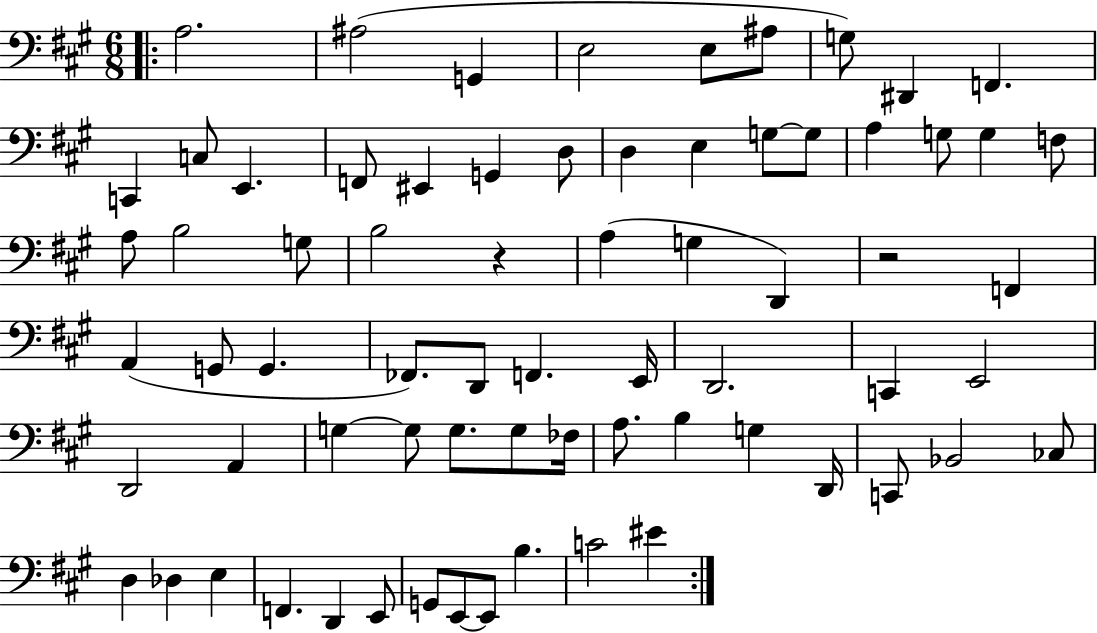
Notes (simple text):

A3/h. A#3/h G2/q E3/h E3/e A#3/e G3/e D#2/q F2/q. C2/q C3/e E2/q. F2/e E#2/q G2/q D3/e D3/q E3/q G3/e G3/e A3/q G3/e G3/q F3/e A3/e B3/h G3/e B3/h R/q A3/q G3/q D2/q R/h F2/q A2/q G2/e G2/q. Fb2/e. D2/e F2/q. E2/s D2/h. C2/q E2/h D2/h A2/q G3/q G3/e G3/e. G3/e Fb3/s A3/e. B3/q G3/q D2/s C2/e Bb2/h Cb3/e D3/q Db3/q E3/q F2/q. D2/q E2/e G2/e E2/e E2/e B3/q. C4/h E#4/q